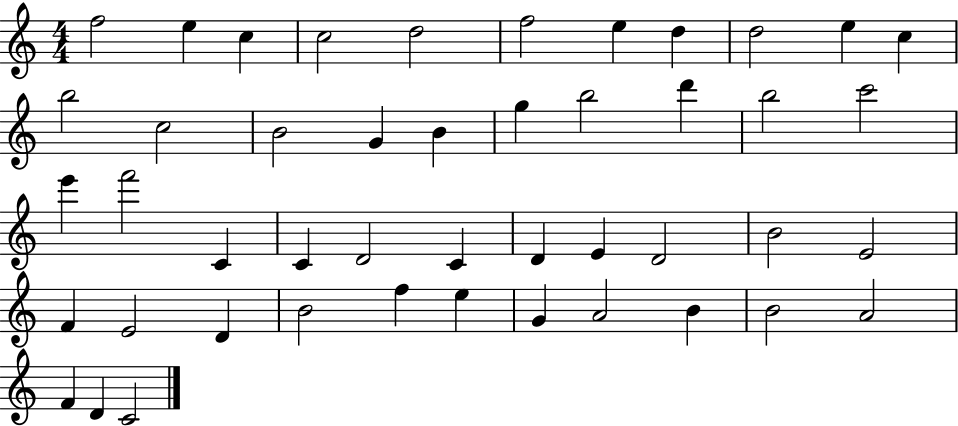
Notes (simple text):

F5/h E5/q C5/q C5/h D5/h F5/h E5/q D5/q D5/h E5/q C5/q B5/h C5/h B4/h G4/q B4/q G5/q B5/h D6/q B5/h C6/h E6/q F6/h C4/q C4/q D4/h C4/q D4/q E4/q D4/h B4/h E4/h F4/q E4/h D4/q B4/h F5/q E5/q G4/q A4/h B4/q B4/h A4/h F4/q D4/q C4/h